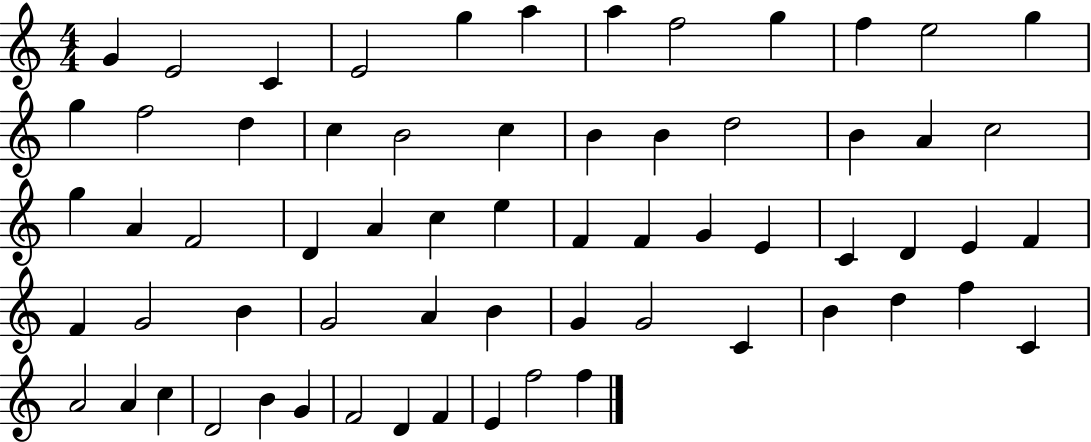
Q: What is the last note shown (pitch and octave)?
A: F5